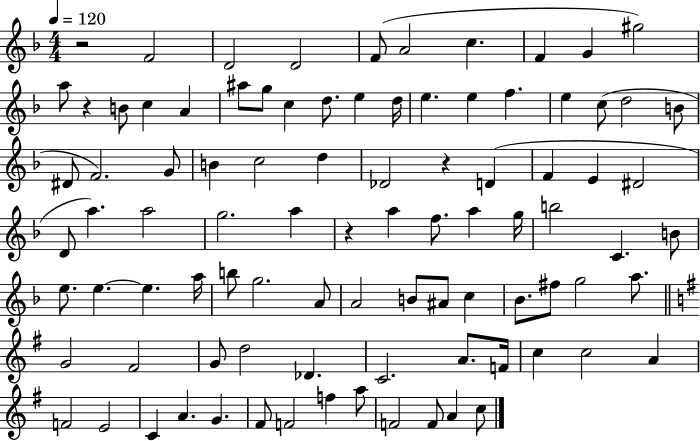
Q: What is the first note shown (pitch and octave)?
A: F4